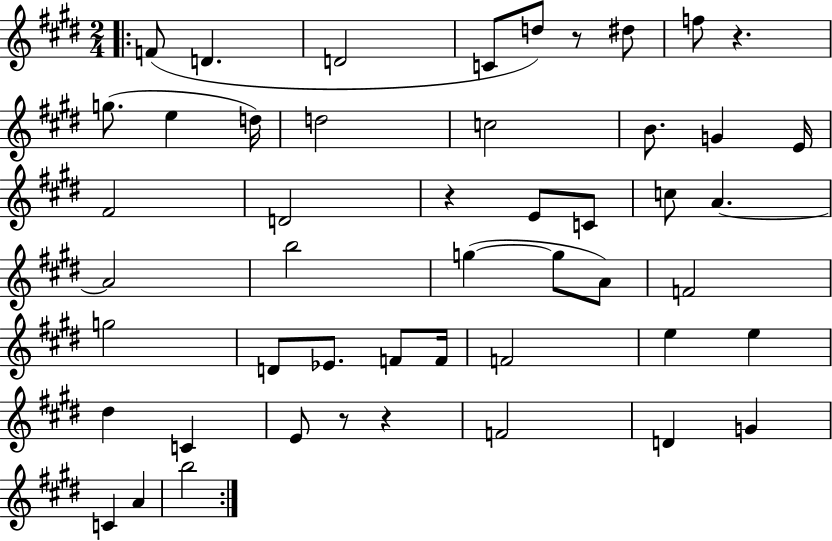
F4/e D4/q. D4/h C4/e D5/e R/e D#5/e F5/e R/q. G5/e. E5/q D5/s D5/h C5/h B4/e. G4/q E4/s F#4/h D4/h R/q E4/e C4/e C5/e A4/q. A4/h B5/h G5/q G5/e A4/e F4/h G5/h D4/e Eb4/e. F4/e F4/s F4/h E5/q E5/q D#5/q C4/q E4/e R/e R/q F4/h D4/q G4/q C4/q A4/q B5/h